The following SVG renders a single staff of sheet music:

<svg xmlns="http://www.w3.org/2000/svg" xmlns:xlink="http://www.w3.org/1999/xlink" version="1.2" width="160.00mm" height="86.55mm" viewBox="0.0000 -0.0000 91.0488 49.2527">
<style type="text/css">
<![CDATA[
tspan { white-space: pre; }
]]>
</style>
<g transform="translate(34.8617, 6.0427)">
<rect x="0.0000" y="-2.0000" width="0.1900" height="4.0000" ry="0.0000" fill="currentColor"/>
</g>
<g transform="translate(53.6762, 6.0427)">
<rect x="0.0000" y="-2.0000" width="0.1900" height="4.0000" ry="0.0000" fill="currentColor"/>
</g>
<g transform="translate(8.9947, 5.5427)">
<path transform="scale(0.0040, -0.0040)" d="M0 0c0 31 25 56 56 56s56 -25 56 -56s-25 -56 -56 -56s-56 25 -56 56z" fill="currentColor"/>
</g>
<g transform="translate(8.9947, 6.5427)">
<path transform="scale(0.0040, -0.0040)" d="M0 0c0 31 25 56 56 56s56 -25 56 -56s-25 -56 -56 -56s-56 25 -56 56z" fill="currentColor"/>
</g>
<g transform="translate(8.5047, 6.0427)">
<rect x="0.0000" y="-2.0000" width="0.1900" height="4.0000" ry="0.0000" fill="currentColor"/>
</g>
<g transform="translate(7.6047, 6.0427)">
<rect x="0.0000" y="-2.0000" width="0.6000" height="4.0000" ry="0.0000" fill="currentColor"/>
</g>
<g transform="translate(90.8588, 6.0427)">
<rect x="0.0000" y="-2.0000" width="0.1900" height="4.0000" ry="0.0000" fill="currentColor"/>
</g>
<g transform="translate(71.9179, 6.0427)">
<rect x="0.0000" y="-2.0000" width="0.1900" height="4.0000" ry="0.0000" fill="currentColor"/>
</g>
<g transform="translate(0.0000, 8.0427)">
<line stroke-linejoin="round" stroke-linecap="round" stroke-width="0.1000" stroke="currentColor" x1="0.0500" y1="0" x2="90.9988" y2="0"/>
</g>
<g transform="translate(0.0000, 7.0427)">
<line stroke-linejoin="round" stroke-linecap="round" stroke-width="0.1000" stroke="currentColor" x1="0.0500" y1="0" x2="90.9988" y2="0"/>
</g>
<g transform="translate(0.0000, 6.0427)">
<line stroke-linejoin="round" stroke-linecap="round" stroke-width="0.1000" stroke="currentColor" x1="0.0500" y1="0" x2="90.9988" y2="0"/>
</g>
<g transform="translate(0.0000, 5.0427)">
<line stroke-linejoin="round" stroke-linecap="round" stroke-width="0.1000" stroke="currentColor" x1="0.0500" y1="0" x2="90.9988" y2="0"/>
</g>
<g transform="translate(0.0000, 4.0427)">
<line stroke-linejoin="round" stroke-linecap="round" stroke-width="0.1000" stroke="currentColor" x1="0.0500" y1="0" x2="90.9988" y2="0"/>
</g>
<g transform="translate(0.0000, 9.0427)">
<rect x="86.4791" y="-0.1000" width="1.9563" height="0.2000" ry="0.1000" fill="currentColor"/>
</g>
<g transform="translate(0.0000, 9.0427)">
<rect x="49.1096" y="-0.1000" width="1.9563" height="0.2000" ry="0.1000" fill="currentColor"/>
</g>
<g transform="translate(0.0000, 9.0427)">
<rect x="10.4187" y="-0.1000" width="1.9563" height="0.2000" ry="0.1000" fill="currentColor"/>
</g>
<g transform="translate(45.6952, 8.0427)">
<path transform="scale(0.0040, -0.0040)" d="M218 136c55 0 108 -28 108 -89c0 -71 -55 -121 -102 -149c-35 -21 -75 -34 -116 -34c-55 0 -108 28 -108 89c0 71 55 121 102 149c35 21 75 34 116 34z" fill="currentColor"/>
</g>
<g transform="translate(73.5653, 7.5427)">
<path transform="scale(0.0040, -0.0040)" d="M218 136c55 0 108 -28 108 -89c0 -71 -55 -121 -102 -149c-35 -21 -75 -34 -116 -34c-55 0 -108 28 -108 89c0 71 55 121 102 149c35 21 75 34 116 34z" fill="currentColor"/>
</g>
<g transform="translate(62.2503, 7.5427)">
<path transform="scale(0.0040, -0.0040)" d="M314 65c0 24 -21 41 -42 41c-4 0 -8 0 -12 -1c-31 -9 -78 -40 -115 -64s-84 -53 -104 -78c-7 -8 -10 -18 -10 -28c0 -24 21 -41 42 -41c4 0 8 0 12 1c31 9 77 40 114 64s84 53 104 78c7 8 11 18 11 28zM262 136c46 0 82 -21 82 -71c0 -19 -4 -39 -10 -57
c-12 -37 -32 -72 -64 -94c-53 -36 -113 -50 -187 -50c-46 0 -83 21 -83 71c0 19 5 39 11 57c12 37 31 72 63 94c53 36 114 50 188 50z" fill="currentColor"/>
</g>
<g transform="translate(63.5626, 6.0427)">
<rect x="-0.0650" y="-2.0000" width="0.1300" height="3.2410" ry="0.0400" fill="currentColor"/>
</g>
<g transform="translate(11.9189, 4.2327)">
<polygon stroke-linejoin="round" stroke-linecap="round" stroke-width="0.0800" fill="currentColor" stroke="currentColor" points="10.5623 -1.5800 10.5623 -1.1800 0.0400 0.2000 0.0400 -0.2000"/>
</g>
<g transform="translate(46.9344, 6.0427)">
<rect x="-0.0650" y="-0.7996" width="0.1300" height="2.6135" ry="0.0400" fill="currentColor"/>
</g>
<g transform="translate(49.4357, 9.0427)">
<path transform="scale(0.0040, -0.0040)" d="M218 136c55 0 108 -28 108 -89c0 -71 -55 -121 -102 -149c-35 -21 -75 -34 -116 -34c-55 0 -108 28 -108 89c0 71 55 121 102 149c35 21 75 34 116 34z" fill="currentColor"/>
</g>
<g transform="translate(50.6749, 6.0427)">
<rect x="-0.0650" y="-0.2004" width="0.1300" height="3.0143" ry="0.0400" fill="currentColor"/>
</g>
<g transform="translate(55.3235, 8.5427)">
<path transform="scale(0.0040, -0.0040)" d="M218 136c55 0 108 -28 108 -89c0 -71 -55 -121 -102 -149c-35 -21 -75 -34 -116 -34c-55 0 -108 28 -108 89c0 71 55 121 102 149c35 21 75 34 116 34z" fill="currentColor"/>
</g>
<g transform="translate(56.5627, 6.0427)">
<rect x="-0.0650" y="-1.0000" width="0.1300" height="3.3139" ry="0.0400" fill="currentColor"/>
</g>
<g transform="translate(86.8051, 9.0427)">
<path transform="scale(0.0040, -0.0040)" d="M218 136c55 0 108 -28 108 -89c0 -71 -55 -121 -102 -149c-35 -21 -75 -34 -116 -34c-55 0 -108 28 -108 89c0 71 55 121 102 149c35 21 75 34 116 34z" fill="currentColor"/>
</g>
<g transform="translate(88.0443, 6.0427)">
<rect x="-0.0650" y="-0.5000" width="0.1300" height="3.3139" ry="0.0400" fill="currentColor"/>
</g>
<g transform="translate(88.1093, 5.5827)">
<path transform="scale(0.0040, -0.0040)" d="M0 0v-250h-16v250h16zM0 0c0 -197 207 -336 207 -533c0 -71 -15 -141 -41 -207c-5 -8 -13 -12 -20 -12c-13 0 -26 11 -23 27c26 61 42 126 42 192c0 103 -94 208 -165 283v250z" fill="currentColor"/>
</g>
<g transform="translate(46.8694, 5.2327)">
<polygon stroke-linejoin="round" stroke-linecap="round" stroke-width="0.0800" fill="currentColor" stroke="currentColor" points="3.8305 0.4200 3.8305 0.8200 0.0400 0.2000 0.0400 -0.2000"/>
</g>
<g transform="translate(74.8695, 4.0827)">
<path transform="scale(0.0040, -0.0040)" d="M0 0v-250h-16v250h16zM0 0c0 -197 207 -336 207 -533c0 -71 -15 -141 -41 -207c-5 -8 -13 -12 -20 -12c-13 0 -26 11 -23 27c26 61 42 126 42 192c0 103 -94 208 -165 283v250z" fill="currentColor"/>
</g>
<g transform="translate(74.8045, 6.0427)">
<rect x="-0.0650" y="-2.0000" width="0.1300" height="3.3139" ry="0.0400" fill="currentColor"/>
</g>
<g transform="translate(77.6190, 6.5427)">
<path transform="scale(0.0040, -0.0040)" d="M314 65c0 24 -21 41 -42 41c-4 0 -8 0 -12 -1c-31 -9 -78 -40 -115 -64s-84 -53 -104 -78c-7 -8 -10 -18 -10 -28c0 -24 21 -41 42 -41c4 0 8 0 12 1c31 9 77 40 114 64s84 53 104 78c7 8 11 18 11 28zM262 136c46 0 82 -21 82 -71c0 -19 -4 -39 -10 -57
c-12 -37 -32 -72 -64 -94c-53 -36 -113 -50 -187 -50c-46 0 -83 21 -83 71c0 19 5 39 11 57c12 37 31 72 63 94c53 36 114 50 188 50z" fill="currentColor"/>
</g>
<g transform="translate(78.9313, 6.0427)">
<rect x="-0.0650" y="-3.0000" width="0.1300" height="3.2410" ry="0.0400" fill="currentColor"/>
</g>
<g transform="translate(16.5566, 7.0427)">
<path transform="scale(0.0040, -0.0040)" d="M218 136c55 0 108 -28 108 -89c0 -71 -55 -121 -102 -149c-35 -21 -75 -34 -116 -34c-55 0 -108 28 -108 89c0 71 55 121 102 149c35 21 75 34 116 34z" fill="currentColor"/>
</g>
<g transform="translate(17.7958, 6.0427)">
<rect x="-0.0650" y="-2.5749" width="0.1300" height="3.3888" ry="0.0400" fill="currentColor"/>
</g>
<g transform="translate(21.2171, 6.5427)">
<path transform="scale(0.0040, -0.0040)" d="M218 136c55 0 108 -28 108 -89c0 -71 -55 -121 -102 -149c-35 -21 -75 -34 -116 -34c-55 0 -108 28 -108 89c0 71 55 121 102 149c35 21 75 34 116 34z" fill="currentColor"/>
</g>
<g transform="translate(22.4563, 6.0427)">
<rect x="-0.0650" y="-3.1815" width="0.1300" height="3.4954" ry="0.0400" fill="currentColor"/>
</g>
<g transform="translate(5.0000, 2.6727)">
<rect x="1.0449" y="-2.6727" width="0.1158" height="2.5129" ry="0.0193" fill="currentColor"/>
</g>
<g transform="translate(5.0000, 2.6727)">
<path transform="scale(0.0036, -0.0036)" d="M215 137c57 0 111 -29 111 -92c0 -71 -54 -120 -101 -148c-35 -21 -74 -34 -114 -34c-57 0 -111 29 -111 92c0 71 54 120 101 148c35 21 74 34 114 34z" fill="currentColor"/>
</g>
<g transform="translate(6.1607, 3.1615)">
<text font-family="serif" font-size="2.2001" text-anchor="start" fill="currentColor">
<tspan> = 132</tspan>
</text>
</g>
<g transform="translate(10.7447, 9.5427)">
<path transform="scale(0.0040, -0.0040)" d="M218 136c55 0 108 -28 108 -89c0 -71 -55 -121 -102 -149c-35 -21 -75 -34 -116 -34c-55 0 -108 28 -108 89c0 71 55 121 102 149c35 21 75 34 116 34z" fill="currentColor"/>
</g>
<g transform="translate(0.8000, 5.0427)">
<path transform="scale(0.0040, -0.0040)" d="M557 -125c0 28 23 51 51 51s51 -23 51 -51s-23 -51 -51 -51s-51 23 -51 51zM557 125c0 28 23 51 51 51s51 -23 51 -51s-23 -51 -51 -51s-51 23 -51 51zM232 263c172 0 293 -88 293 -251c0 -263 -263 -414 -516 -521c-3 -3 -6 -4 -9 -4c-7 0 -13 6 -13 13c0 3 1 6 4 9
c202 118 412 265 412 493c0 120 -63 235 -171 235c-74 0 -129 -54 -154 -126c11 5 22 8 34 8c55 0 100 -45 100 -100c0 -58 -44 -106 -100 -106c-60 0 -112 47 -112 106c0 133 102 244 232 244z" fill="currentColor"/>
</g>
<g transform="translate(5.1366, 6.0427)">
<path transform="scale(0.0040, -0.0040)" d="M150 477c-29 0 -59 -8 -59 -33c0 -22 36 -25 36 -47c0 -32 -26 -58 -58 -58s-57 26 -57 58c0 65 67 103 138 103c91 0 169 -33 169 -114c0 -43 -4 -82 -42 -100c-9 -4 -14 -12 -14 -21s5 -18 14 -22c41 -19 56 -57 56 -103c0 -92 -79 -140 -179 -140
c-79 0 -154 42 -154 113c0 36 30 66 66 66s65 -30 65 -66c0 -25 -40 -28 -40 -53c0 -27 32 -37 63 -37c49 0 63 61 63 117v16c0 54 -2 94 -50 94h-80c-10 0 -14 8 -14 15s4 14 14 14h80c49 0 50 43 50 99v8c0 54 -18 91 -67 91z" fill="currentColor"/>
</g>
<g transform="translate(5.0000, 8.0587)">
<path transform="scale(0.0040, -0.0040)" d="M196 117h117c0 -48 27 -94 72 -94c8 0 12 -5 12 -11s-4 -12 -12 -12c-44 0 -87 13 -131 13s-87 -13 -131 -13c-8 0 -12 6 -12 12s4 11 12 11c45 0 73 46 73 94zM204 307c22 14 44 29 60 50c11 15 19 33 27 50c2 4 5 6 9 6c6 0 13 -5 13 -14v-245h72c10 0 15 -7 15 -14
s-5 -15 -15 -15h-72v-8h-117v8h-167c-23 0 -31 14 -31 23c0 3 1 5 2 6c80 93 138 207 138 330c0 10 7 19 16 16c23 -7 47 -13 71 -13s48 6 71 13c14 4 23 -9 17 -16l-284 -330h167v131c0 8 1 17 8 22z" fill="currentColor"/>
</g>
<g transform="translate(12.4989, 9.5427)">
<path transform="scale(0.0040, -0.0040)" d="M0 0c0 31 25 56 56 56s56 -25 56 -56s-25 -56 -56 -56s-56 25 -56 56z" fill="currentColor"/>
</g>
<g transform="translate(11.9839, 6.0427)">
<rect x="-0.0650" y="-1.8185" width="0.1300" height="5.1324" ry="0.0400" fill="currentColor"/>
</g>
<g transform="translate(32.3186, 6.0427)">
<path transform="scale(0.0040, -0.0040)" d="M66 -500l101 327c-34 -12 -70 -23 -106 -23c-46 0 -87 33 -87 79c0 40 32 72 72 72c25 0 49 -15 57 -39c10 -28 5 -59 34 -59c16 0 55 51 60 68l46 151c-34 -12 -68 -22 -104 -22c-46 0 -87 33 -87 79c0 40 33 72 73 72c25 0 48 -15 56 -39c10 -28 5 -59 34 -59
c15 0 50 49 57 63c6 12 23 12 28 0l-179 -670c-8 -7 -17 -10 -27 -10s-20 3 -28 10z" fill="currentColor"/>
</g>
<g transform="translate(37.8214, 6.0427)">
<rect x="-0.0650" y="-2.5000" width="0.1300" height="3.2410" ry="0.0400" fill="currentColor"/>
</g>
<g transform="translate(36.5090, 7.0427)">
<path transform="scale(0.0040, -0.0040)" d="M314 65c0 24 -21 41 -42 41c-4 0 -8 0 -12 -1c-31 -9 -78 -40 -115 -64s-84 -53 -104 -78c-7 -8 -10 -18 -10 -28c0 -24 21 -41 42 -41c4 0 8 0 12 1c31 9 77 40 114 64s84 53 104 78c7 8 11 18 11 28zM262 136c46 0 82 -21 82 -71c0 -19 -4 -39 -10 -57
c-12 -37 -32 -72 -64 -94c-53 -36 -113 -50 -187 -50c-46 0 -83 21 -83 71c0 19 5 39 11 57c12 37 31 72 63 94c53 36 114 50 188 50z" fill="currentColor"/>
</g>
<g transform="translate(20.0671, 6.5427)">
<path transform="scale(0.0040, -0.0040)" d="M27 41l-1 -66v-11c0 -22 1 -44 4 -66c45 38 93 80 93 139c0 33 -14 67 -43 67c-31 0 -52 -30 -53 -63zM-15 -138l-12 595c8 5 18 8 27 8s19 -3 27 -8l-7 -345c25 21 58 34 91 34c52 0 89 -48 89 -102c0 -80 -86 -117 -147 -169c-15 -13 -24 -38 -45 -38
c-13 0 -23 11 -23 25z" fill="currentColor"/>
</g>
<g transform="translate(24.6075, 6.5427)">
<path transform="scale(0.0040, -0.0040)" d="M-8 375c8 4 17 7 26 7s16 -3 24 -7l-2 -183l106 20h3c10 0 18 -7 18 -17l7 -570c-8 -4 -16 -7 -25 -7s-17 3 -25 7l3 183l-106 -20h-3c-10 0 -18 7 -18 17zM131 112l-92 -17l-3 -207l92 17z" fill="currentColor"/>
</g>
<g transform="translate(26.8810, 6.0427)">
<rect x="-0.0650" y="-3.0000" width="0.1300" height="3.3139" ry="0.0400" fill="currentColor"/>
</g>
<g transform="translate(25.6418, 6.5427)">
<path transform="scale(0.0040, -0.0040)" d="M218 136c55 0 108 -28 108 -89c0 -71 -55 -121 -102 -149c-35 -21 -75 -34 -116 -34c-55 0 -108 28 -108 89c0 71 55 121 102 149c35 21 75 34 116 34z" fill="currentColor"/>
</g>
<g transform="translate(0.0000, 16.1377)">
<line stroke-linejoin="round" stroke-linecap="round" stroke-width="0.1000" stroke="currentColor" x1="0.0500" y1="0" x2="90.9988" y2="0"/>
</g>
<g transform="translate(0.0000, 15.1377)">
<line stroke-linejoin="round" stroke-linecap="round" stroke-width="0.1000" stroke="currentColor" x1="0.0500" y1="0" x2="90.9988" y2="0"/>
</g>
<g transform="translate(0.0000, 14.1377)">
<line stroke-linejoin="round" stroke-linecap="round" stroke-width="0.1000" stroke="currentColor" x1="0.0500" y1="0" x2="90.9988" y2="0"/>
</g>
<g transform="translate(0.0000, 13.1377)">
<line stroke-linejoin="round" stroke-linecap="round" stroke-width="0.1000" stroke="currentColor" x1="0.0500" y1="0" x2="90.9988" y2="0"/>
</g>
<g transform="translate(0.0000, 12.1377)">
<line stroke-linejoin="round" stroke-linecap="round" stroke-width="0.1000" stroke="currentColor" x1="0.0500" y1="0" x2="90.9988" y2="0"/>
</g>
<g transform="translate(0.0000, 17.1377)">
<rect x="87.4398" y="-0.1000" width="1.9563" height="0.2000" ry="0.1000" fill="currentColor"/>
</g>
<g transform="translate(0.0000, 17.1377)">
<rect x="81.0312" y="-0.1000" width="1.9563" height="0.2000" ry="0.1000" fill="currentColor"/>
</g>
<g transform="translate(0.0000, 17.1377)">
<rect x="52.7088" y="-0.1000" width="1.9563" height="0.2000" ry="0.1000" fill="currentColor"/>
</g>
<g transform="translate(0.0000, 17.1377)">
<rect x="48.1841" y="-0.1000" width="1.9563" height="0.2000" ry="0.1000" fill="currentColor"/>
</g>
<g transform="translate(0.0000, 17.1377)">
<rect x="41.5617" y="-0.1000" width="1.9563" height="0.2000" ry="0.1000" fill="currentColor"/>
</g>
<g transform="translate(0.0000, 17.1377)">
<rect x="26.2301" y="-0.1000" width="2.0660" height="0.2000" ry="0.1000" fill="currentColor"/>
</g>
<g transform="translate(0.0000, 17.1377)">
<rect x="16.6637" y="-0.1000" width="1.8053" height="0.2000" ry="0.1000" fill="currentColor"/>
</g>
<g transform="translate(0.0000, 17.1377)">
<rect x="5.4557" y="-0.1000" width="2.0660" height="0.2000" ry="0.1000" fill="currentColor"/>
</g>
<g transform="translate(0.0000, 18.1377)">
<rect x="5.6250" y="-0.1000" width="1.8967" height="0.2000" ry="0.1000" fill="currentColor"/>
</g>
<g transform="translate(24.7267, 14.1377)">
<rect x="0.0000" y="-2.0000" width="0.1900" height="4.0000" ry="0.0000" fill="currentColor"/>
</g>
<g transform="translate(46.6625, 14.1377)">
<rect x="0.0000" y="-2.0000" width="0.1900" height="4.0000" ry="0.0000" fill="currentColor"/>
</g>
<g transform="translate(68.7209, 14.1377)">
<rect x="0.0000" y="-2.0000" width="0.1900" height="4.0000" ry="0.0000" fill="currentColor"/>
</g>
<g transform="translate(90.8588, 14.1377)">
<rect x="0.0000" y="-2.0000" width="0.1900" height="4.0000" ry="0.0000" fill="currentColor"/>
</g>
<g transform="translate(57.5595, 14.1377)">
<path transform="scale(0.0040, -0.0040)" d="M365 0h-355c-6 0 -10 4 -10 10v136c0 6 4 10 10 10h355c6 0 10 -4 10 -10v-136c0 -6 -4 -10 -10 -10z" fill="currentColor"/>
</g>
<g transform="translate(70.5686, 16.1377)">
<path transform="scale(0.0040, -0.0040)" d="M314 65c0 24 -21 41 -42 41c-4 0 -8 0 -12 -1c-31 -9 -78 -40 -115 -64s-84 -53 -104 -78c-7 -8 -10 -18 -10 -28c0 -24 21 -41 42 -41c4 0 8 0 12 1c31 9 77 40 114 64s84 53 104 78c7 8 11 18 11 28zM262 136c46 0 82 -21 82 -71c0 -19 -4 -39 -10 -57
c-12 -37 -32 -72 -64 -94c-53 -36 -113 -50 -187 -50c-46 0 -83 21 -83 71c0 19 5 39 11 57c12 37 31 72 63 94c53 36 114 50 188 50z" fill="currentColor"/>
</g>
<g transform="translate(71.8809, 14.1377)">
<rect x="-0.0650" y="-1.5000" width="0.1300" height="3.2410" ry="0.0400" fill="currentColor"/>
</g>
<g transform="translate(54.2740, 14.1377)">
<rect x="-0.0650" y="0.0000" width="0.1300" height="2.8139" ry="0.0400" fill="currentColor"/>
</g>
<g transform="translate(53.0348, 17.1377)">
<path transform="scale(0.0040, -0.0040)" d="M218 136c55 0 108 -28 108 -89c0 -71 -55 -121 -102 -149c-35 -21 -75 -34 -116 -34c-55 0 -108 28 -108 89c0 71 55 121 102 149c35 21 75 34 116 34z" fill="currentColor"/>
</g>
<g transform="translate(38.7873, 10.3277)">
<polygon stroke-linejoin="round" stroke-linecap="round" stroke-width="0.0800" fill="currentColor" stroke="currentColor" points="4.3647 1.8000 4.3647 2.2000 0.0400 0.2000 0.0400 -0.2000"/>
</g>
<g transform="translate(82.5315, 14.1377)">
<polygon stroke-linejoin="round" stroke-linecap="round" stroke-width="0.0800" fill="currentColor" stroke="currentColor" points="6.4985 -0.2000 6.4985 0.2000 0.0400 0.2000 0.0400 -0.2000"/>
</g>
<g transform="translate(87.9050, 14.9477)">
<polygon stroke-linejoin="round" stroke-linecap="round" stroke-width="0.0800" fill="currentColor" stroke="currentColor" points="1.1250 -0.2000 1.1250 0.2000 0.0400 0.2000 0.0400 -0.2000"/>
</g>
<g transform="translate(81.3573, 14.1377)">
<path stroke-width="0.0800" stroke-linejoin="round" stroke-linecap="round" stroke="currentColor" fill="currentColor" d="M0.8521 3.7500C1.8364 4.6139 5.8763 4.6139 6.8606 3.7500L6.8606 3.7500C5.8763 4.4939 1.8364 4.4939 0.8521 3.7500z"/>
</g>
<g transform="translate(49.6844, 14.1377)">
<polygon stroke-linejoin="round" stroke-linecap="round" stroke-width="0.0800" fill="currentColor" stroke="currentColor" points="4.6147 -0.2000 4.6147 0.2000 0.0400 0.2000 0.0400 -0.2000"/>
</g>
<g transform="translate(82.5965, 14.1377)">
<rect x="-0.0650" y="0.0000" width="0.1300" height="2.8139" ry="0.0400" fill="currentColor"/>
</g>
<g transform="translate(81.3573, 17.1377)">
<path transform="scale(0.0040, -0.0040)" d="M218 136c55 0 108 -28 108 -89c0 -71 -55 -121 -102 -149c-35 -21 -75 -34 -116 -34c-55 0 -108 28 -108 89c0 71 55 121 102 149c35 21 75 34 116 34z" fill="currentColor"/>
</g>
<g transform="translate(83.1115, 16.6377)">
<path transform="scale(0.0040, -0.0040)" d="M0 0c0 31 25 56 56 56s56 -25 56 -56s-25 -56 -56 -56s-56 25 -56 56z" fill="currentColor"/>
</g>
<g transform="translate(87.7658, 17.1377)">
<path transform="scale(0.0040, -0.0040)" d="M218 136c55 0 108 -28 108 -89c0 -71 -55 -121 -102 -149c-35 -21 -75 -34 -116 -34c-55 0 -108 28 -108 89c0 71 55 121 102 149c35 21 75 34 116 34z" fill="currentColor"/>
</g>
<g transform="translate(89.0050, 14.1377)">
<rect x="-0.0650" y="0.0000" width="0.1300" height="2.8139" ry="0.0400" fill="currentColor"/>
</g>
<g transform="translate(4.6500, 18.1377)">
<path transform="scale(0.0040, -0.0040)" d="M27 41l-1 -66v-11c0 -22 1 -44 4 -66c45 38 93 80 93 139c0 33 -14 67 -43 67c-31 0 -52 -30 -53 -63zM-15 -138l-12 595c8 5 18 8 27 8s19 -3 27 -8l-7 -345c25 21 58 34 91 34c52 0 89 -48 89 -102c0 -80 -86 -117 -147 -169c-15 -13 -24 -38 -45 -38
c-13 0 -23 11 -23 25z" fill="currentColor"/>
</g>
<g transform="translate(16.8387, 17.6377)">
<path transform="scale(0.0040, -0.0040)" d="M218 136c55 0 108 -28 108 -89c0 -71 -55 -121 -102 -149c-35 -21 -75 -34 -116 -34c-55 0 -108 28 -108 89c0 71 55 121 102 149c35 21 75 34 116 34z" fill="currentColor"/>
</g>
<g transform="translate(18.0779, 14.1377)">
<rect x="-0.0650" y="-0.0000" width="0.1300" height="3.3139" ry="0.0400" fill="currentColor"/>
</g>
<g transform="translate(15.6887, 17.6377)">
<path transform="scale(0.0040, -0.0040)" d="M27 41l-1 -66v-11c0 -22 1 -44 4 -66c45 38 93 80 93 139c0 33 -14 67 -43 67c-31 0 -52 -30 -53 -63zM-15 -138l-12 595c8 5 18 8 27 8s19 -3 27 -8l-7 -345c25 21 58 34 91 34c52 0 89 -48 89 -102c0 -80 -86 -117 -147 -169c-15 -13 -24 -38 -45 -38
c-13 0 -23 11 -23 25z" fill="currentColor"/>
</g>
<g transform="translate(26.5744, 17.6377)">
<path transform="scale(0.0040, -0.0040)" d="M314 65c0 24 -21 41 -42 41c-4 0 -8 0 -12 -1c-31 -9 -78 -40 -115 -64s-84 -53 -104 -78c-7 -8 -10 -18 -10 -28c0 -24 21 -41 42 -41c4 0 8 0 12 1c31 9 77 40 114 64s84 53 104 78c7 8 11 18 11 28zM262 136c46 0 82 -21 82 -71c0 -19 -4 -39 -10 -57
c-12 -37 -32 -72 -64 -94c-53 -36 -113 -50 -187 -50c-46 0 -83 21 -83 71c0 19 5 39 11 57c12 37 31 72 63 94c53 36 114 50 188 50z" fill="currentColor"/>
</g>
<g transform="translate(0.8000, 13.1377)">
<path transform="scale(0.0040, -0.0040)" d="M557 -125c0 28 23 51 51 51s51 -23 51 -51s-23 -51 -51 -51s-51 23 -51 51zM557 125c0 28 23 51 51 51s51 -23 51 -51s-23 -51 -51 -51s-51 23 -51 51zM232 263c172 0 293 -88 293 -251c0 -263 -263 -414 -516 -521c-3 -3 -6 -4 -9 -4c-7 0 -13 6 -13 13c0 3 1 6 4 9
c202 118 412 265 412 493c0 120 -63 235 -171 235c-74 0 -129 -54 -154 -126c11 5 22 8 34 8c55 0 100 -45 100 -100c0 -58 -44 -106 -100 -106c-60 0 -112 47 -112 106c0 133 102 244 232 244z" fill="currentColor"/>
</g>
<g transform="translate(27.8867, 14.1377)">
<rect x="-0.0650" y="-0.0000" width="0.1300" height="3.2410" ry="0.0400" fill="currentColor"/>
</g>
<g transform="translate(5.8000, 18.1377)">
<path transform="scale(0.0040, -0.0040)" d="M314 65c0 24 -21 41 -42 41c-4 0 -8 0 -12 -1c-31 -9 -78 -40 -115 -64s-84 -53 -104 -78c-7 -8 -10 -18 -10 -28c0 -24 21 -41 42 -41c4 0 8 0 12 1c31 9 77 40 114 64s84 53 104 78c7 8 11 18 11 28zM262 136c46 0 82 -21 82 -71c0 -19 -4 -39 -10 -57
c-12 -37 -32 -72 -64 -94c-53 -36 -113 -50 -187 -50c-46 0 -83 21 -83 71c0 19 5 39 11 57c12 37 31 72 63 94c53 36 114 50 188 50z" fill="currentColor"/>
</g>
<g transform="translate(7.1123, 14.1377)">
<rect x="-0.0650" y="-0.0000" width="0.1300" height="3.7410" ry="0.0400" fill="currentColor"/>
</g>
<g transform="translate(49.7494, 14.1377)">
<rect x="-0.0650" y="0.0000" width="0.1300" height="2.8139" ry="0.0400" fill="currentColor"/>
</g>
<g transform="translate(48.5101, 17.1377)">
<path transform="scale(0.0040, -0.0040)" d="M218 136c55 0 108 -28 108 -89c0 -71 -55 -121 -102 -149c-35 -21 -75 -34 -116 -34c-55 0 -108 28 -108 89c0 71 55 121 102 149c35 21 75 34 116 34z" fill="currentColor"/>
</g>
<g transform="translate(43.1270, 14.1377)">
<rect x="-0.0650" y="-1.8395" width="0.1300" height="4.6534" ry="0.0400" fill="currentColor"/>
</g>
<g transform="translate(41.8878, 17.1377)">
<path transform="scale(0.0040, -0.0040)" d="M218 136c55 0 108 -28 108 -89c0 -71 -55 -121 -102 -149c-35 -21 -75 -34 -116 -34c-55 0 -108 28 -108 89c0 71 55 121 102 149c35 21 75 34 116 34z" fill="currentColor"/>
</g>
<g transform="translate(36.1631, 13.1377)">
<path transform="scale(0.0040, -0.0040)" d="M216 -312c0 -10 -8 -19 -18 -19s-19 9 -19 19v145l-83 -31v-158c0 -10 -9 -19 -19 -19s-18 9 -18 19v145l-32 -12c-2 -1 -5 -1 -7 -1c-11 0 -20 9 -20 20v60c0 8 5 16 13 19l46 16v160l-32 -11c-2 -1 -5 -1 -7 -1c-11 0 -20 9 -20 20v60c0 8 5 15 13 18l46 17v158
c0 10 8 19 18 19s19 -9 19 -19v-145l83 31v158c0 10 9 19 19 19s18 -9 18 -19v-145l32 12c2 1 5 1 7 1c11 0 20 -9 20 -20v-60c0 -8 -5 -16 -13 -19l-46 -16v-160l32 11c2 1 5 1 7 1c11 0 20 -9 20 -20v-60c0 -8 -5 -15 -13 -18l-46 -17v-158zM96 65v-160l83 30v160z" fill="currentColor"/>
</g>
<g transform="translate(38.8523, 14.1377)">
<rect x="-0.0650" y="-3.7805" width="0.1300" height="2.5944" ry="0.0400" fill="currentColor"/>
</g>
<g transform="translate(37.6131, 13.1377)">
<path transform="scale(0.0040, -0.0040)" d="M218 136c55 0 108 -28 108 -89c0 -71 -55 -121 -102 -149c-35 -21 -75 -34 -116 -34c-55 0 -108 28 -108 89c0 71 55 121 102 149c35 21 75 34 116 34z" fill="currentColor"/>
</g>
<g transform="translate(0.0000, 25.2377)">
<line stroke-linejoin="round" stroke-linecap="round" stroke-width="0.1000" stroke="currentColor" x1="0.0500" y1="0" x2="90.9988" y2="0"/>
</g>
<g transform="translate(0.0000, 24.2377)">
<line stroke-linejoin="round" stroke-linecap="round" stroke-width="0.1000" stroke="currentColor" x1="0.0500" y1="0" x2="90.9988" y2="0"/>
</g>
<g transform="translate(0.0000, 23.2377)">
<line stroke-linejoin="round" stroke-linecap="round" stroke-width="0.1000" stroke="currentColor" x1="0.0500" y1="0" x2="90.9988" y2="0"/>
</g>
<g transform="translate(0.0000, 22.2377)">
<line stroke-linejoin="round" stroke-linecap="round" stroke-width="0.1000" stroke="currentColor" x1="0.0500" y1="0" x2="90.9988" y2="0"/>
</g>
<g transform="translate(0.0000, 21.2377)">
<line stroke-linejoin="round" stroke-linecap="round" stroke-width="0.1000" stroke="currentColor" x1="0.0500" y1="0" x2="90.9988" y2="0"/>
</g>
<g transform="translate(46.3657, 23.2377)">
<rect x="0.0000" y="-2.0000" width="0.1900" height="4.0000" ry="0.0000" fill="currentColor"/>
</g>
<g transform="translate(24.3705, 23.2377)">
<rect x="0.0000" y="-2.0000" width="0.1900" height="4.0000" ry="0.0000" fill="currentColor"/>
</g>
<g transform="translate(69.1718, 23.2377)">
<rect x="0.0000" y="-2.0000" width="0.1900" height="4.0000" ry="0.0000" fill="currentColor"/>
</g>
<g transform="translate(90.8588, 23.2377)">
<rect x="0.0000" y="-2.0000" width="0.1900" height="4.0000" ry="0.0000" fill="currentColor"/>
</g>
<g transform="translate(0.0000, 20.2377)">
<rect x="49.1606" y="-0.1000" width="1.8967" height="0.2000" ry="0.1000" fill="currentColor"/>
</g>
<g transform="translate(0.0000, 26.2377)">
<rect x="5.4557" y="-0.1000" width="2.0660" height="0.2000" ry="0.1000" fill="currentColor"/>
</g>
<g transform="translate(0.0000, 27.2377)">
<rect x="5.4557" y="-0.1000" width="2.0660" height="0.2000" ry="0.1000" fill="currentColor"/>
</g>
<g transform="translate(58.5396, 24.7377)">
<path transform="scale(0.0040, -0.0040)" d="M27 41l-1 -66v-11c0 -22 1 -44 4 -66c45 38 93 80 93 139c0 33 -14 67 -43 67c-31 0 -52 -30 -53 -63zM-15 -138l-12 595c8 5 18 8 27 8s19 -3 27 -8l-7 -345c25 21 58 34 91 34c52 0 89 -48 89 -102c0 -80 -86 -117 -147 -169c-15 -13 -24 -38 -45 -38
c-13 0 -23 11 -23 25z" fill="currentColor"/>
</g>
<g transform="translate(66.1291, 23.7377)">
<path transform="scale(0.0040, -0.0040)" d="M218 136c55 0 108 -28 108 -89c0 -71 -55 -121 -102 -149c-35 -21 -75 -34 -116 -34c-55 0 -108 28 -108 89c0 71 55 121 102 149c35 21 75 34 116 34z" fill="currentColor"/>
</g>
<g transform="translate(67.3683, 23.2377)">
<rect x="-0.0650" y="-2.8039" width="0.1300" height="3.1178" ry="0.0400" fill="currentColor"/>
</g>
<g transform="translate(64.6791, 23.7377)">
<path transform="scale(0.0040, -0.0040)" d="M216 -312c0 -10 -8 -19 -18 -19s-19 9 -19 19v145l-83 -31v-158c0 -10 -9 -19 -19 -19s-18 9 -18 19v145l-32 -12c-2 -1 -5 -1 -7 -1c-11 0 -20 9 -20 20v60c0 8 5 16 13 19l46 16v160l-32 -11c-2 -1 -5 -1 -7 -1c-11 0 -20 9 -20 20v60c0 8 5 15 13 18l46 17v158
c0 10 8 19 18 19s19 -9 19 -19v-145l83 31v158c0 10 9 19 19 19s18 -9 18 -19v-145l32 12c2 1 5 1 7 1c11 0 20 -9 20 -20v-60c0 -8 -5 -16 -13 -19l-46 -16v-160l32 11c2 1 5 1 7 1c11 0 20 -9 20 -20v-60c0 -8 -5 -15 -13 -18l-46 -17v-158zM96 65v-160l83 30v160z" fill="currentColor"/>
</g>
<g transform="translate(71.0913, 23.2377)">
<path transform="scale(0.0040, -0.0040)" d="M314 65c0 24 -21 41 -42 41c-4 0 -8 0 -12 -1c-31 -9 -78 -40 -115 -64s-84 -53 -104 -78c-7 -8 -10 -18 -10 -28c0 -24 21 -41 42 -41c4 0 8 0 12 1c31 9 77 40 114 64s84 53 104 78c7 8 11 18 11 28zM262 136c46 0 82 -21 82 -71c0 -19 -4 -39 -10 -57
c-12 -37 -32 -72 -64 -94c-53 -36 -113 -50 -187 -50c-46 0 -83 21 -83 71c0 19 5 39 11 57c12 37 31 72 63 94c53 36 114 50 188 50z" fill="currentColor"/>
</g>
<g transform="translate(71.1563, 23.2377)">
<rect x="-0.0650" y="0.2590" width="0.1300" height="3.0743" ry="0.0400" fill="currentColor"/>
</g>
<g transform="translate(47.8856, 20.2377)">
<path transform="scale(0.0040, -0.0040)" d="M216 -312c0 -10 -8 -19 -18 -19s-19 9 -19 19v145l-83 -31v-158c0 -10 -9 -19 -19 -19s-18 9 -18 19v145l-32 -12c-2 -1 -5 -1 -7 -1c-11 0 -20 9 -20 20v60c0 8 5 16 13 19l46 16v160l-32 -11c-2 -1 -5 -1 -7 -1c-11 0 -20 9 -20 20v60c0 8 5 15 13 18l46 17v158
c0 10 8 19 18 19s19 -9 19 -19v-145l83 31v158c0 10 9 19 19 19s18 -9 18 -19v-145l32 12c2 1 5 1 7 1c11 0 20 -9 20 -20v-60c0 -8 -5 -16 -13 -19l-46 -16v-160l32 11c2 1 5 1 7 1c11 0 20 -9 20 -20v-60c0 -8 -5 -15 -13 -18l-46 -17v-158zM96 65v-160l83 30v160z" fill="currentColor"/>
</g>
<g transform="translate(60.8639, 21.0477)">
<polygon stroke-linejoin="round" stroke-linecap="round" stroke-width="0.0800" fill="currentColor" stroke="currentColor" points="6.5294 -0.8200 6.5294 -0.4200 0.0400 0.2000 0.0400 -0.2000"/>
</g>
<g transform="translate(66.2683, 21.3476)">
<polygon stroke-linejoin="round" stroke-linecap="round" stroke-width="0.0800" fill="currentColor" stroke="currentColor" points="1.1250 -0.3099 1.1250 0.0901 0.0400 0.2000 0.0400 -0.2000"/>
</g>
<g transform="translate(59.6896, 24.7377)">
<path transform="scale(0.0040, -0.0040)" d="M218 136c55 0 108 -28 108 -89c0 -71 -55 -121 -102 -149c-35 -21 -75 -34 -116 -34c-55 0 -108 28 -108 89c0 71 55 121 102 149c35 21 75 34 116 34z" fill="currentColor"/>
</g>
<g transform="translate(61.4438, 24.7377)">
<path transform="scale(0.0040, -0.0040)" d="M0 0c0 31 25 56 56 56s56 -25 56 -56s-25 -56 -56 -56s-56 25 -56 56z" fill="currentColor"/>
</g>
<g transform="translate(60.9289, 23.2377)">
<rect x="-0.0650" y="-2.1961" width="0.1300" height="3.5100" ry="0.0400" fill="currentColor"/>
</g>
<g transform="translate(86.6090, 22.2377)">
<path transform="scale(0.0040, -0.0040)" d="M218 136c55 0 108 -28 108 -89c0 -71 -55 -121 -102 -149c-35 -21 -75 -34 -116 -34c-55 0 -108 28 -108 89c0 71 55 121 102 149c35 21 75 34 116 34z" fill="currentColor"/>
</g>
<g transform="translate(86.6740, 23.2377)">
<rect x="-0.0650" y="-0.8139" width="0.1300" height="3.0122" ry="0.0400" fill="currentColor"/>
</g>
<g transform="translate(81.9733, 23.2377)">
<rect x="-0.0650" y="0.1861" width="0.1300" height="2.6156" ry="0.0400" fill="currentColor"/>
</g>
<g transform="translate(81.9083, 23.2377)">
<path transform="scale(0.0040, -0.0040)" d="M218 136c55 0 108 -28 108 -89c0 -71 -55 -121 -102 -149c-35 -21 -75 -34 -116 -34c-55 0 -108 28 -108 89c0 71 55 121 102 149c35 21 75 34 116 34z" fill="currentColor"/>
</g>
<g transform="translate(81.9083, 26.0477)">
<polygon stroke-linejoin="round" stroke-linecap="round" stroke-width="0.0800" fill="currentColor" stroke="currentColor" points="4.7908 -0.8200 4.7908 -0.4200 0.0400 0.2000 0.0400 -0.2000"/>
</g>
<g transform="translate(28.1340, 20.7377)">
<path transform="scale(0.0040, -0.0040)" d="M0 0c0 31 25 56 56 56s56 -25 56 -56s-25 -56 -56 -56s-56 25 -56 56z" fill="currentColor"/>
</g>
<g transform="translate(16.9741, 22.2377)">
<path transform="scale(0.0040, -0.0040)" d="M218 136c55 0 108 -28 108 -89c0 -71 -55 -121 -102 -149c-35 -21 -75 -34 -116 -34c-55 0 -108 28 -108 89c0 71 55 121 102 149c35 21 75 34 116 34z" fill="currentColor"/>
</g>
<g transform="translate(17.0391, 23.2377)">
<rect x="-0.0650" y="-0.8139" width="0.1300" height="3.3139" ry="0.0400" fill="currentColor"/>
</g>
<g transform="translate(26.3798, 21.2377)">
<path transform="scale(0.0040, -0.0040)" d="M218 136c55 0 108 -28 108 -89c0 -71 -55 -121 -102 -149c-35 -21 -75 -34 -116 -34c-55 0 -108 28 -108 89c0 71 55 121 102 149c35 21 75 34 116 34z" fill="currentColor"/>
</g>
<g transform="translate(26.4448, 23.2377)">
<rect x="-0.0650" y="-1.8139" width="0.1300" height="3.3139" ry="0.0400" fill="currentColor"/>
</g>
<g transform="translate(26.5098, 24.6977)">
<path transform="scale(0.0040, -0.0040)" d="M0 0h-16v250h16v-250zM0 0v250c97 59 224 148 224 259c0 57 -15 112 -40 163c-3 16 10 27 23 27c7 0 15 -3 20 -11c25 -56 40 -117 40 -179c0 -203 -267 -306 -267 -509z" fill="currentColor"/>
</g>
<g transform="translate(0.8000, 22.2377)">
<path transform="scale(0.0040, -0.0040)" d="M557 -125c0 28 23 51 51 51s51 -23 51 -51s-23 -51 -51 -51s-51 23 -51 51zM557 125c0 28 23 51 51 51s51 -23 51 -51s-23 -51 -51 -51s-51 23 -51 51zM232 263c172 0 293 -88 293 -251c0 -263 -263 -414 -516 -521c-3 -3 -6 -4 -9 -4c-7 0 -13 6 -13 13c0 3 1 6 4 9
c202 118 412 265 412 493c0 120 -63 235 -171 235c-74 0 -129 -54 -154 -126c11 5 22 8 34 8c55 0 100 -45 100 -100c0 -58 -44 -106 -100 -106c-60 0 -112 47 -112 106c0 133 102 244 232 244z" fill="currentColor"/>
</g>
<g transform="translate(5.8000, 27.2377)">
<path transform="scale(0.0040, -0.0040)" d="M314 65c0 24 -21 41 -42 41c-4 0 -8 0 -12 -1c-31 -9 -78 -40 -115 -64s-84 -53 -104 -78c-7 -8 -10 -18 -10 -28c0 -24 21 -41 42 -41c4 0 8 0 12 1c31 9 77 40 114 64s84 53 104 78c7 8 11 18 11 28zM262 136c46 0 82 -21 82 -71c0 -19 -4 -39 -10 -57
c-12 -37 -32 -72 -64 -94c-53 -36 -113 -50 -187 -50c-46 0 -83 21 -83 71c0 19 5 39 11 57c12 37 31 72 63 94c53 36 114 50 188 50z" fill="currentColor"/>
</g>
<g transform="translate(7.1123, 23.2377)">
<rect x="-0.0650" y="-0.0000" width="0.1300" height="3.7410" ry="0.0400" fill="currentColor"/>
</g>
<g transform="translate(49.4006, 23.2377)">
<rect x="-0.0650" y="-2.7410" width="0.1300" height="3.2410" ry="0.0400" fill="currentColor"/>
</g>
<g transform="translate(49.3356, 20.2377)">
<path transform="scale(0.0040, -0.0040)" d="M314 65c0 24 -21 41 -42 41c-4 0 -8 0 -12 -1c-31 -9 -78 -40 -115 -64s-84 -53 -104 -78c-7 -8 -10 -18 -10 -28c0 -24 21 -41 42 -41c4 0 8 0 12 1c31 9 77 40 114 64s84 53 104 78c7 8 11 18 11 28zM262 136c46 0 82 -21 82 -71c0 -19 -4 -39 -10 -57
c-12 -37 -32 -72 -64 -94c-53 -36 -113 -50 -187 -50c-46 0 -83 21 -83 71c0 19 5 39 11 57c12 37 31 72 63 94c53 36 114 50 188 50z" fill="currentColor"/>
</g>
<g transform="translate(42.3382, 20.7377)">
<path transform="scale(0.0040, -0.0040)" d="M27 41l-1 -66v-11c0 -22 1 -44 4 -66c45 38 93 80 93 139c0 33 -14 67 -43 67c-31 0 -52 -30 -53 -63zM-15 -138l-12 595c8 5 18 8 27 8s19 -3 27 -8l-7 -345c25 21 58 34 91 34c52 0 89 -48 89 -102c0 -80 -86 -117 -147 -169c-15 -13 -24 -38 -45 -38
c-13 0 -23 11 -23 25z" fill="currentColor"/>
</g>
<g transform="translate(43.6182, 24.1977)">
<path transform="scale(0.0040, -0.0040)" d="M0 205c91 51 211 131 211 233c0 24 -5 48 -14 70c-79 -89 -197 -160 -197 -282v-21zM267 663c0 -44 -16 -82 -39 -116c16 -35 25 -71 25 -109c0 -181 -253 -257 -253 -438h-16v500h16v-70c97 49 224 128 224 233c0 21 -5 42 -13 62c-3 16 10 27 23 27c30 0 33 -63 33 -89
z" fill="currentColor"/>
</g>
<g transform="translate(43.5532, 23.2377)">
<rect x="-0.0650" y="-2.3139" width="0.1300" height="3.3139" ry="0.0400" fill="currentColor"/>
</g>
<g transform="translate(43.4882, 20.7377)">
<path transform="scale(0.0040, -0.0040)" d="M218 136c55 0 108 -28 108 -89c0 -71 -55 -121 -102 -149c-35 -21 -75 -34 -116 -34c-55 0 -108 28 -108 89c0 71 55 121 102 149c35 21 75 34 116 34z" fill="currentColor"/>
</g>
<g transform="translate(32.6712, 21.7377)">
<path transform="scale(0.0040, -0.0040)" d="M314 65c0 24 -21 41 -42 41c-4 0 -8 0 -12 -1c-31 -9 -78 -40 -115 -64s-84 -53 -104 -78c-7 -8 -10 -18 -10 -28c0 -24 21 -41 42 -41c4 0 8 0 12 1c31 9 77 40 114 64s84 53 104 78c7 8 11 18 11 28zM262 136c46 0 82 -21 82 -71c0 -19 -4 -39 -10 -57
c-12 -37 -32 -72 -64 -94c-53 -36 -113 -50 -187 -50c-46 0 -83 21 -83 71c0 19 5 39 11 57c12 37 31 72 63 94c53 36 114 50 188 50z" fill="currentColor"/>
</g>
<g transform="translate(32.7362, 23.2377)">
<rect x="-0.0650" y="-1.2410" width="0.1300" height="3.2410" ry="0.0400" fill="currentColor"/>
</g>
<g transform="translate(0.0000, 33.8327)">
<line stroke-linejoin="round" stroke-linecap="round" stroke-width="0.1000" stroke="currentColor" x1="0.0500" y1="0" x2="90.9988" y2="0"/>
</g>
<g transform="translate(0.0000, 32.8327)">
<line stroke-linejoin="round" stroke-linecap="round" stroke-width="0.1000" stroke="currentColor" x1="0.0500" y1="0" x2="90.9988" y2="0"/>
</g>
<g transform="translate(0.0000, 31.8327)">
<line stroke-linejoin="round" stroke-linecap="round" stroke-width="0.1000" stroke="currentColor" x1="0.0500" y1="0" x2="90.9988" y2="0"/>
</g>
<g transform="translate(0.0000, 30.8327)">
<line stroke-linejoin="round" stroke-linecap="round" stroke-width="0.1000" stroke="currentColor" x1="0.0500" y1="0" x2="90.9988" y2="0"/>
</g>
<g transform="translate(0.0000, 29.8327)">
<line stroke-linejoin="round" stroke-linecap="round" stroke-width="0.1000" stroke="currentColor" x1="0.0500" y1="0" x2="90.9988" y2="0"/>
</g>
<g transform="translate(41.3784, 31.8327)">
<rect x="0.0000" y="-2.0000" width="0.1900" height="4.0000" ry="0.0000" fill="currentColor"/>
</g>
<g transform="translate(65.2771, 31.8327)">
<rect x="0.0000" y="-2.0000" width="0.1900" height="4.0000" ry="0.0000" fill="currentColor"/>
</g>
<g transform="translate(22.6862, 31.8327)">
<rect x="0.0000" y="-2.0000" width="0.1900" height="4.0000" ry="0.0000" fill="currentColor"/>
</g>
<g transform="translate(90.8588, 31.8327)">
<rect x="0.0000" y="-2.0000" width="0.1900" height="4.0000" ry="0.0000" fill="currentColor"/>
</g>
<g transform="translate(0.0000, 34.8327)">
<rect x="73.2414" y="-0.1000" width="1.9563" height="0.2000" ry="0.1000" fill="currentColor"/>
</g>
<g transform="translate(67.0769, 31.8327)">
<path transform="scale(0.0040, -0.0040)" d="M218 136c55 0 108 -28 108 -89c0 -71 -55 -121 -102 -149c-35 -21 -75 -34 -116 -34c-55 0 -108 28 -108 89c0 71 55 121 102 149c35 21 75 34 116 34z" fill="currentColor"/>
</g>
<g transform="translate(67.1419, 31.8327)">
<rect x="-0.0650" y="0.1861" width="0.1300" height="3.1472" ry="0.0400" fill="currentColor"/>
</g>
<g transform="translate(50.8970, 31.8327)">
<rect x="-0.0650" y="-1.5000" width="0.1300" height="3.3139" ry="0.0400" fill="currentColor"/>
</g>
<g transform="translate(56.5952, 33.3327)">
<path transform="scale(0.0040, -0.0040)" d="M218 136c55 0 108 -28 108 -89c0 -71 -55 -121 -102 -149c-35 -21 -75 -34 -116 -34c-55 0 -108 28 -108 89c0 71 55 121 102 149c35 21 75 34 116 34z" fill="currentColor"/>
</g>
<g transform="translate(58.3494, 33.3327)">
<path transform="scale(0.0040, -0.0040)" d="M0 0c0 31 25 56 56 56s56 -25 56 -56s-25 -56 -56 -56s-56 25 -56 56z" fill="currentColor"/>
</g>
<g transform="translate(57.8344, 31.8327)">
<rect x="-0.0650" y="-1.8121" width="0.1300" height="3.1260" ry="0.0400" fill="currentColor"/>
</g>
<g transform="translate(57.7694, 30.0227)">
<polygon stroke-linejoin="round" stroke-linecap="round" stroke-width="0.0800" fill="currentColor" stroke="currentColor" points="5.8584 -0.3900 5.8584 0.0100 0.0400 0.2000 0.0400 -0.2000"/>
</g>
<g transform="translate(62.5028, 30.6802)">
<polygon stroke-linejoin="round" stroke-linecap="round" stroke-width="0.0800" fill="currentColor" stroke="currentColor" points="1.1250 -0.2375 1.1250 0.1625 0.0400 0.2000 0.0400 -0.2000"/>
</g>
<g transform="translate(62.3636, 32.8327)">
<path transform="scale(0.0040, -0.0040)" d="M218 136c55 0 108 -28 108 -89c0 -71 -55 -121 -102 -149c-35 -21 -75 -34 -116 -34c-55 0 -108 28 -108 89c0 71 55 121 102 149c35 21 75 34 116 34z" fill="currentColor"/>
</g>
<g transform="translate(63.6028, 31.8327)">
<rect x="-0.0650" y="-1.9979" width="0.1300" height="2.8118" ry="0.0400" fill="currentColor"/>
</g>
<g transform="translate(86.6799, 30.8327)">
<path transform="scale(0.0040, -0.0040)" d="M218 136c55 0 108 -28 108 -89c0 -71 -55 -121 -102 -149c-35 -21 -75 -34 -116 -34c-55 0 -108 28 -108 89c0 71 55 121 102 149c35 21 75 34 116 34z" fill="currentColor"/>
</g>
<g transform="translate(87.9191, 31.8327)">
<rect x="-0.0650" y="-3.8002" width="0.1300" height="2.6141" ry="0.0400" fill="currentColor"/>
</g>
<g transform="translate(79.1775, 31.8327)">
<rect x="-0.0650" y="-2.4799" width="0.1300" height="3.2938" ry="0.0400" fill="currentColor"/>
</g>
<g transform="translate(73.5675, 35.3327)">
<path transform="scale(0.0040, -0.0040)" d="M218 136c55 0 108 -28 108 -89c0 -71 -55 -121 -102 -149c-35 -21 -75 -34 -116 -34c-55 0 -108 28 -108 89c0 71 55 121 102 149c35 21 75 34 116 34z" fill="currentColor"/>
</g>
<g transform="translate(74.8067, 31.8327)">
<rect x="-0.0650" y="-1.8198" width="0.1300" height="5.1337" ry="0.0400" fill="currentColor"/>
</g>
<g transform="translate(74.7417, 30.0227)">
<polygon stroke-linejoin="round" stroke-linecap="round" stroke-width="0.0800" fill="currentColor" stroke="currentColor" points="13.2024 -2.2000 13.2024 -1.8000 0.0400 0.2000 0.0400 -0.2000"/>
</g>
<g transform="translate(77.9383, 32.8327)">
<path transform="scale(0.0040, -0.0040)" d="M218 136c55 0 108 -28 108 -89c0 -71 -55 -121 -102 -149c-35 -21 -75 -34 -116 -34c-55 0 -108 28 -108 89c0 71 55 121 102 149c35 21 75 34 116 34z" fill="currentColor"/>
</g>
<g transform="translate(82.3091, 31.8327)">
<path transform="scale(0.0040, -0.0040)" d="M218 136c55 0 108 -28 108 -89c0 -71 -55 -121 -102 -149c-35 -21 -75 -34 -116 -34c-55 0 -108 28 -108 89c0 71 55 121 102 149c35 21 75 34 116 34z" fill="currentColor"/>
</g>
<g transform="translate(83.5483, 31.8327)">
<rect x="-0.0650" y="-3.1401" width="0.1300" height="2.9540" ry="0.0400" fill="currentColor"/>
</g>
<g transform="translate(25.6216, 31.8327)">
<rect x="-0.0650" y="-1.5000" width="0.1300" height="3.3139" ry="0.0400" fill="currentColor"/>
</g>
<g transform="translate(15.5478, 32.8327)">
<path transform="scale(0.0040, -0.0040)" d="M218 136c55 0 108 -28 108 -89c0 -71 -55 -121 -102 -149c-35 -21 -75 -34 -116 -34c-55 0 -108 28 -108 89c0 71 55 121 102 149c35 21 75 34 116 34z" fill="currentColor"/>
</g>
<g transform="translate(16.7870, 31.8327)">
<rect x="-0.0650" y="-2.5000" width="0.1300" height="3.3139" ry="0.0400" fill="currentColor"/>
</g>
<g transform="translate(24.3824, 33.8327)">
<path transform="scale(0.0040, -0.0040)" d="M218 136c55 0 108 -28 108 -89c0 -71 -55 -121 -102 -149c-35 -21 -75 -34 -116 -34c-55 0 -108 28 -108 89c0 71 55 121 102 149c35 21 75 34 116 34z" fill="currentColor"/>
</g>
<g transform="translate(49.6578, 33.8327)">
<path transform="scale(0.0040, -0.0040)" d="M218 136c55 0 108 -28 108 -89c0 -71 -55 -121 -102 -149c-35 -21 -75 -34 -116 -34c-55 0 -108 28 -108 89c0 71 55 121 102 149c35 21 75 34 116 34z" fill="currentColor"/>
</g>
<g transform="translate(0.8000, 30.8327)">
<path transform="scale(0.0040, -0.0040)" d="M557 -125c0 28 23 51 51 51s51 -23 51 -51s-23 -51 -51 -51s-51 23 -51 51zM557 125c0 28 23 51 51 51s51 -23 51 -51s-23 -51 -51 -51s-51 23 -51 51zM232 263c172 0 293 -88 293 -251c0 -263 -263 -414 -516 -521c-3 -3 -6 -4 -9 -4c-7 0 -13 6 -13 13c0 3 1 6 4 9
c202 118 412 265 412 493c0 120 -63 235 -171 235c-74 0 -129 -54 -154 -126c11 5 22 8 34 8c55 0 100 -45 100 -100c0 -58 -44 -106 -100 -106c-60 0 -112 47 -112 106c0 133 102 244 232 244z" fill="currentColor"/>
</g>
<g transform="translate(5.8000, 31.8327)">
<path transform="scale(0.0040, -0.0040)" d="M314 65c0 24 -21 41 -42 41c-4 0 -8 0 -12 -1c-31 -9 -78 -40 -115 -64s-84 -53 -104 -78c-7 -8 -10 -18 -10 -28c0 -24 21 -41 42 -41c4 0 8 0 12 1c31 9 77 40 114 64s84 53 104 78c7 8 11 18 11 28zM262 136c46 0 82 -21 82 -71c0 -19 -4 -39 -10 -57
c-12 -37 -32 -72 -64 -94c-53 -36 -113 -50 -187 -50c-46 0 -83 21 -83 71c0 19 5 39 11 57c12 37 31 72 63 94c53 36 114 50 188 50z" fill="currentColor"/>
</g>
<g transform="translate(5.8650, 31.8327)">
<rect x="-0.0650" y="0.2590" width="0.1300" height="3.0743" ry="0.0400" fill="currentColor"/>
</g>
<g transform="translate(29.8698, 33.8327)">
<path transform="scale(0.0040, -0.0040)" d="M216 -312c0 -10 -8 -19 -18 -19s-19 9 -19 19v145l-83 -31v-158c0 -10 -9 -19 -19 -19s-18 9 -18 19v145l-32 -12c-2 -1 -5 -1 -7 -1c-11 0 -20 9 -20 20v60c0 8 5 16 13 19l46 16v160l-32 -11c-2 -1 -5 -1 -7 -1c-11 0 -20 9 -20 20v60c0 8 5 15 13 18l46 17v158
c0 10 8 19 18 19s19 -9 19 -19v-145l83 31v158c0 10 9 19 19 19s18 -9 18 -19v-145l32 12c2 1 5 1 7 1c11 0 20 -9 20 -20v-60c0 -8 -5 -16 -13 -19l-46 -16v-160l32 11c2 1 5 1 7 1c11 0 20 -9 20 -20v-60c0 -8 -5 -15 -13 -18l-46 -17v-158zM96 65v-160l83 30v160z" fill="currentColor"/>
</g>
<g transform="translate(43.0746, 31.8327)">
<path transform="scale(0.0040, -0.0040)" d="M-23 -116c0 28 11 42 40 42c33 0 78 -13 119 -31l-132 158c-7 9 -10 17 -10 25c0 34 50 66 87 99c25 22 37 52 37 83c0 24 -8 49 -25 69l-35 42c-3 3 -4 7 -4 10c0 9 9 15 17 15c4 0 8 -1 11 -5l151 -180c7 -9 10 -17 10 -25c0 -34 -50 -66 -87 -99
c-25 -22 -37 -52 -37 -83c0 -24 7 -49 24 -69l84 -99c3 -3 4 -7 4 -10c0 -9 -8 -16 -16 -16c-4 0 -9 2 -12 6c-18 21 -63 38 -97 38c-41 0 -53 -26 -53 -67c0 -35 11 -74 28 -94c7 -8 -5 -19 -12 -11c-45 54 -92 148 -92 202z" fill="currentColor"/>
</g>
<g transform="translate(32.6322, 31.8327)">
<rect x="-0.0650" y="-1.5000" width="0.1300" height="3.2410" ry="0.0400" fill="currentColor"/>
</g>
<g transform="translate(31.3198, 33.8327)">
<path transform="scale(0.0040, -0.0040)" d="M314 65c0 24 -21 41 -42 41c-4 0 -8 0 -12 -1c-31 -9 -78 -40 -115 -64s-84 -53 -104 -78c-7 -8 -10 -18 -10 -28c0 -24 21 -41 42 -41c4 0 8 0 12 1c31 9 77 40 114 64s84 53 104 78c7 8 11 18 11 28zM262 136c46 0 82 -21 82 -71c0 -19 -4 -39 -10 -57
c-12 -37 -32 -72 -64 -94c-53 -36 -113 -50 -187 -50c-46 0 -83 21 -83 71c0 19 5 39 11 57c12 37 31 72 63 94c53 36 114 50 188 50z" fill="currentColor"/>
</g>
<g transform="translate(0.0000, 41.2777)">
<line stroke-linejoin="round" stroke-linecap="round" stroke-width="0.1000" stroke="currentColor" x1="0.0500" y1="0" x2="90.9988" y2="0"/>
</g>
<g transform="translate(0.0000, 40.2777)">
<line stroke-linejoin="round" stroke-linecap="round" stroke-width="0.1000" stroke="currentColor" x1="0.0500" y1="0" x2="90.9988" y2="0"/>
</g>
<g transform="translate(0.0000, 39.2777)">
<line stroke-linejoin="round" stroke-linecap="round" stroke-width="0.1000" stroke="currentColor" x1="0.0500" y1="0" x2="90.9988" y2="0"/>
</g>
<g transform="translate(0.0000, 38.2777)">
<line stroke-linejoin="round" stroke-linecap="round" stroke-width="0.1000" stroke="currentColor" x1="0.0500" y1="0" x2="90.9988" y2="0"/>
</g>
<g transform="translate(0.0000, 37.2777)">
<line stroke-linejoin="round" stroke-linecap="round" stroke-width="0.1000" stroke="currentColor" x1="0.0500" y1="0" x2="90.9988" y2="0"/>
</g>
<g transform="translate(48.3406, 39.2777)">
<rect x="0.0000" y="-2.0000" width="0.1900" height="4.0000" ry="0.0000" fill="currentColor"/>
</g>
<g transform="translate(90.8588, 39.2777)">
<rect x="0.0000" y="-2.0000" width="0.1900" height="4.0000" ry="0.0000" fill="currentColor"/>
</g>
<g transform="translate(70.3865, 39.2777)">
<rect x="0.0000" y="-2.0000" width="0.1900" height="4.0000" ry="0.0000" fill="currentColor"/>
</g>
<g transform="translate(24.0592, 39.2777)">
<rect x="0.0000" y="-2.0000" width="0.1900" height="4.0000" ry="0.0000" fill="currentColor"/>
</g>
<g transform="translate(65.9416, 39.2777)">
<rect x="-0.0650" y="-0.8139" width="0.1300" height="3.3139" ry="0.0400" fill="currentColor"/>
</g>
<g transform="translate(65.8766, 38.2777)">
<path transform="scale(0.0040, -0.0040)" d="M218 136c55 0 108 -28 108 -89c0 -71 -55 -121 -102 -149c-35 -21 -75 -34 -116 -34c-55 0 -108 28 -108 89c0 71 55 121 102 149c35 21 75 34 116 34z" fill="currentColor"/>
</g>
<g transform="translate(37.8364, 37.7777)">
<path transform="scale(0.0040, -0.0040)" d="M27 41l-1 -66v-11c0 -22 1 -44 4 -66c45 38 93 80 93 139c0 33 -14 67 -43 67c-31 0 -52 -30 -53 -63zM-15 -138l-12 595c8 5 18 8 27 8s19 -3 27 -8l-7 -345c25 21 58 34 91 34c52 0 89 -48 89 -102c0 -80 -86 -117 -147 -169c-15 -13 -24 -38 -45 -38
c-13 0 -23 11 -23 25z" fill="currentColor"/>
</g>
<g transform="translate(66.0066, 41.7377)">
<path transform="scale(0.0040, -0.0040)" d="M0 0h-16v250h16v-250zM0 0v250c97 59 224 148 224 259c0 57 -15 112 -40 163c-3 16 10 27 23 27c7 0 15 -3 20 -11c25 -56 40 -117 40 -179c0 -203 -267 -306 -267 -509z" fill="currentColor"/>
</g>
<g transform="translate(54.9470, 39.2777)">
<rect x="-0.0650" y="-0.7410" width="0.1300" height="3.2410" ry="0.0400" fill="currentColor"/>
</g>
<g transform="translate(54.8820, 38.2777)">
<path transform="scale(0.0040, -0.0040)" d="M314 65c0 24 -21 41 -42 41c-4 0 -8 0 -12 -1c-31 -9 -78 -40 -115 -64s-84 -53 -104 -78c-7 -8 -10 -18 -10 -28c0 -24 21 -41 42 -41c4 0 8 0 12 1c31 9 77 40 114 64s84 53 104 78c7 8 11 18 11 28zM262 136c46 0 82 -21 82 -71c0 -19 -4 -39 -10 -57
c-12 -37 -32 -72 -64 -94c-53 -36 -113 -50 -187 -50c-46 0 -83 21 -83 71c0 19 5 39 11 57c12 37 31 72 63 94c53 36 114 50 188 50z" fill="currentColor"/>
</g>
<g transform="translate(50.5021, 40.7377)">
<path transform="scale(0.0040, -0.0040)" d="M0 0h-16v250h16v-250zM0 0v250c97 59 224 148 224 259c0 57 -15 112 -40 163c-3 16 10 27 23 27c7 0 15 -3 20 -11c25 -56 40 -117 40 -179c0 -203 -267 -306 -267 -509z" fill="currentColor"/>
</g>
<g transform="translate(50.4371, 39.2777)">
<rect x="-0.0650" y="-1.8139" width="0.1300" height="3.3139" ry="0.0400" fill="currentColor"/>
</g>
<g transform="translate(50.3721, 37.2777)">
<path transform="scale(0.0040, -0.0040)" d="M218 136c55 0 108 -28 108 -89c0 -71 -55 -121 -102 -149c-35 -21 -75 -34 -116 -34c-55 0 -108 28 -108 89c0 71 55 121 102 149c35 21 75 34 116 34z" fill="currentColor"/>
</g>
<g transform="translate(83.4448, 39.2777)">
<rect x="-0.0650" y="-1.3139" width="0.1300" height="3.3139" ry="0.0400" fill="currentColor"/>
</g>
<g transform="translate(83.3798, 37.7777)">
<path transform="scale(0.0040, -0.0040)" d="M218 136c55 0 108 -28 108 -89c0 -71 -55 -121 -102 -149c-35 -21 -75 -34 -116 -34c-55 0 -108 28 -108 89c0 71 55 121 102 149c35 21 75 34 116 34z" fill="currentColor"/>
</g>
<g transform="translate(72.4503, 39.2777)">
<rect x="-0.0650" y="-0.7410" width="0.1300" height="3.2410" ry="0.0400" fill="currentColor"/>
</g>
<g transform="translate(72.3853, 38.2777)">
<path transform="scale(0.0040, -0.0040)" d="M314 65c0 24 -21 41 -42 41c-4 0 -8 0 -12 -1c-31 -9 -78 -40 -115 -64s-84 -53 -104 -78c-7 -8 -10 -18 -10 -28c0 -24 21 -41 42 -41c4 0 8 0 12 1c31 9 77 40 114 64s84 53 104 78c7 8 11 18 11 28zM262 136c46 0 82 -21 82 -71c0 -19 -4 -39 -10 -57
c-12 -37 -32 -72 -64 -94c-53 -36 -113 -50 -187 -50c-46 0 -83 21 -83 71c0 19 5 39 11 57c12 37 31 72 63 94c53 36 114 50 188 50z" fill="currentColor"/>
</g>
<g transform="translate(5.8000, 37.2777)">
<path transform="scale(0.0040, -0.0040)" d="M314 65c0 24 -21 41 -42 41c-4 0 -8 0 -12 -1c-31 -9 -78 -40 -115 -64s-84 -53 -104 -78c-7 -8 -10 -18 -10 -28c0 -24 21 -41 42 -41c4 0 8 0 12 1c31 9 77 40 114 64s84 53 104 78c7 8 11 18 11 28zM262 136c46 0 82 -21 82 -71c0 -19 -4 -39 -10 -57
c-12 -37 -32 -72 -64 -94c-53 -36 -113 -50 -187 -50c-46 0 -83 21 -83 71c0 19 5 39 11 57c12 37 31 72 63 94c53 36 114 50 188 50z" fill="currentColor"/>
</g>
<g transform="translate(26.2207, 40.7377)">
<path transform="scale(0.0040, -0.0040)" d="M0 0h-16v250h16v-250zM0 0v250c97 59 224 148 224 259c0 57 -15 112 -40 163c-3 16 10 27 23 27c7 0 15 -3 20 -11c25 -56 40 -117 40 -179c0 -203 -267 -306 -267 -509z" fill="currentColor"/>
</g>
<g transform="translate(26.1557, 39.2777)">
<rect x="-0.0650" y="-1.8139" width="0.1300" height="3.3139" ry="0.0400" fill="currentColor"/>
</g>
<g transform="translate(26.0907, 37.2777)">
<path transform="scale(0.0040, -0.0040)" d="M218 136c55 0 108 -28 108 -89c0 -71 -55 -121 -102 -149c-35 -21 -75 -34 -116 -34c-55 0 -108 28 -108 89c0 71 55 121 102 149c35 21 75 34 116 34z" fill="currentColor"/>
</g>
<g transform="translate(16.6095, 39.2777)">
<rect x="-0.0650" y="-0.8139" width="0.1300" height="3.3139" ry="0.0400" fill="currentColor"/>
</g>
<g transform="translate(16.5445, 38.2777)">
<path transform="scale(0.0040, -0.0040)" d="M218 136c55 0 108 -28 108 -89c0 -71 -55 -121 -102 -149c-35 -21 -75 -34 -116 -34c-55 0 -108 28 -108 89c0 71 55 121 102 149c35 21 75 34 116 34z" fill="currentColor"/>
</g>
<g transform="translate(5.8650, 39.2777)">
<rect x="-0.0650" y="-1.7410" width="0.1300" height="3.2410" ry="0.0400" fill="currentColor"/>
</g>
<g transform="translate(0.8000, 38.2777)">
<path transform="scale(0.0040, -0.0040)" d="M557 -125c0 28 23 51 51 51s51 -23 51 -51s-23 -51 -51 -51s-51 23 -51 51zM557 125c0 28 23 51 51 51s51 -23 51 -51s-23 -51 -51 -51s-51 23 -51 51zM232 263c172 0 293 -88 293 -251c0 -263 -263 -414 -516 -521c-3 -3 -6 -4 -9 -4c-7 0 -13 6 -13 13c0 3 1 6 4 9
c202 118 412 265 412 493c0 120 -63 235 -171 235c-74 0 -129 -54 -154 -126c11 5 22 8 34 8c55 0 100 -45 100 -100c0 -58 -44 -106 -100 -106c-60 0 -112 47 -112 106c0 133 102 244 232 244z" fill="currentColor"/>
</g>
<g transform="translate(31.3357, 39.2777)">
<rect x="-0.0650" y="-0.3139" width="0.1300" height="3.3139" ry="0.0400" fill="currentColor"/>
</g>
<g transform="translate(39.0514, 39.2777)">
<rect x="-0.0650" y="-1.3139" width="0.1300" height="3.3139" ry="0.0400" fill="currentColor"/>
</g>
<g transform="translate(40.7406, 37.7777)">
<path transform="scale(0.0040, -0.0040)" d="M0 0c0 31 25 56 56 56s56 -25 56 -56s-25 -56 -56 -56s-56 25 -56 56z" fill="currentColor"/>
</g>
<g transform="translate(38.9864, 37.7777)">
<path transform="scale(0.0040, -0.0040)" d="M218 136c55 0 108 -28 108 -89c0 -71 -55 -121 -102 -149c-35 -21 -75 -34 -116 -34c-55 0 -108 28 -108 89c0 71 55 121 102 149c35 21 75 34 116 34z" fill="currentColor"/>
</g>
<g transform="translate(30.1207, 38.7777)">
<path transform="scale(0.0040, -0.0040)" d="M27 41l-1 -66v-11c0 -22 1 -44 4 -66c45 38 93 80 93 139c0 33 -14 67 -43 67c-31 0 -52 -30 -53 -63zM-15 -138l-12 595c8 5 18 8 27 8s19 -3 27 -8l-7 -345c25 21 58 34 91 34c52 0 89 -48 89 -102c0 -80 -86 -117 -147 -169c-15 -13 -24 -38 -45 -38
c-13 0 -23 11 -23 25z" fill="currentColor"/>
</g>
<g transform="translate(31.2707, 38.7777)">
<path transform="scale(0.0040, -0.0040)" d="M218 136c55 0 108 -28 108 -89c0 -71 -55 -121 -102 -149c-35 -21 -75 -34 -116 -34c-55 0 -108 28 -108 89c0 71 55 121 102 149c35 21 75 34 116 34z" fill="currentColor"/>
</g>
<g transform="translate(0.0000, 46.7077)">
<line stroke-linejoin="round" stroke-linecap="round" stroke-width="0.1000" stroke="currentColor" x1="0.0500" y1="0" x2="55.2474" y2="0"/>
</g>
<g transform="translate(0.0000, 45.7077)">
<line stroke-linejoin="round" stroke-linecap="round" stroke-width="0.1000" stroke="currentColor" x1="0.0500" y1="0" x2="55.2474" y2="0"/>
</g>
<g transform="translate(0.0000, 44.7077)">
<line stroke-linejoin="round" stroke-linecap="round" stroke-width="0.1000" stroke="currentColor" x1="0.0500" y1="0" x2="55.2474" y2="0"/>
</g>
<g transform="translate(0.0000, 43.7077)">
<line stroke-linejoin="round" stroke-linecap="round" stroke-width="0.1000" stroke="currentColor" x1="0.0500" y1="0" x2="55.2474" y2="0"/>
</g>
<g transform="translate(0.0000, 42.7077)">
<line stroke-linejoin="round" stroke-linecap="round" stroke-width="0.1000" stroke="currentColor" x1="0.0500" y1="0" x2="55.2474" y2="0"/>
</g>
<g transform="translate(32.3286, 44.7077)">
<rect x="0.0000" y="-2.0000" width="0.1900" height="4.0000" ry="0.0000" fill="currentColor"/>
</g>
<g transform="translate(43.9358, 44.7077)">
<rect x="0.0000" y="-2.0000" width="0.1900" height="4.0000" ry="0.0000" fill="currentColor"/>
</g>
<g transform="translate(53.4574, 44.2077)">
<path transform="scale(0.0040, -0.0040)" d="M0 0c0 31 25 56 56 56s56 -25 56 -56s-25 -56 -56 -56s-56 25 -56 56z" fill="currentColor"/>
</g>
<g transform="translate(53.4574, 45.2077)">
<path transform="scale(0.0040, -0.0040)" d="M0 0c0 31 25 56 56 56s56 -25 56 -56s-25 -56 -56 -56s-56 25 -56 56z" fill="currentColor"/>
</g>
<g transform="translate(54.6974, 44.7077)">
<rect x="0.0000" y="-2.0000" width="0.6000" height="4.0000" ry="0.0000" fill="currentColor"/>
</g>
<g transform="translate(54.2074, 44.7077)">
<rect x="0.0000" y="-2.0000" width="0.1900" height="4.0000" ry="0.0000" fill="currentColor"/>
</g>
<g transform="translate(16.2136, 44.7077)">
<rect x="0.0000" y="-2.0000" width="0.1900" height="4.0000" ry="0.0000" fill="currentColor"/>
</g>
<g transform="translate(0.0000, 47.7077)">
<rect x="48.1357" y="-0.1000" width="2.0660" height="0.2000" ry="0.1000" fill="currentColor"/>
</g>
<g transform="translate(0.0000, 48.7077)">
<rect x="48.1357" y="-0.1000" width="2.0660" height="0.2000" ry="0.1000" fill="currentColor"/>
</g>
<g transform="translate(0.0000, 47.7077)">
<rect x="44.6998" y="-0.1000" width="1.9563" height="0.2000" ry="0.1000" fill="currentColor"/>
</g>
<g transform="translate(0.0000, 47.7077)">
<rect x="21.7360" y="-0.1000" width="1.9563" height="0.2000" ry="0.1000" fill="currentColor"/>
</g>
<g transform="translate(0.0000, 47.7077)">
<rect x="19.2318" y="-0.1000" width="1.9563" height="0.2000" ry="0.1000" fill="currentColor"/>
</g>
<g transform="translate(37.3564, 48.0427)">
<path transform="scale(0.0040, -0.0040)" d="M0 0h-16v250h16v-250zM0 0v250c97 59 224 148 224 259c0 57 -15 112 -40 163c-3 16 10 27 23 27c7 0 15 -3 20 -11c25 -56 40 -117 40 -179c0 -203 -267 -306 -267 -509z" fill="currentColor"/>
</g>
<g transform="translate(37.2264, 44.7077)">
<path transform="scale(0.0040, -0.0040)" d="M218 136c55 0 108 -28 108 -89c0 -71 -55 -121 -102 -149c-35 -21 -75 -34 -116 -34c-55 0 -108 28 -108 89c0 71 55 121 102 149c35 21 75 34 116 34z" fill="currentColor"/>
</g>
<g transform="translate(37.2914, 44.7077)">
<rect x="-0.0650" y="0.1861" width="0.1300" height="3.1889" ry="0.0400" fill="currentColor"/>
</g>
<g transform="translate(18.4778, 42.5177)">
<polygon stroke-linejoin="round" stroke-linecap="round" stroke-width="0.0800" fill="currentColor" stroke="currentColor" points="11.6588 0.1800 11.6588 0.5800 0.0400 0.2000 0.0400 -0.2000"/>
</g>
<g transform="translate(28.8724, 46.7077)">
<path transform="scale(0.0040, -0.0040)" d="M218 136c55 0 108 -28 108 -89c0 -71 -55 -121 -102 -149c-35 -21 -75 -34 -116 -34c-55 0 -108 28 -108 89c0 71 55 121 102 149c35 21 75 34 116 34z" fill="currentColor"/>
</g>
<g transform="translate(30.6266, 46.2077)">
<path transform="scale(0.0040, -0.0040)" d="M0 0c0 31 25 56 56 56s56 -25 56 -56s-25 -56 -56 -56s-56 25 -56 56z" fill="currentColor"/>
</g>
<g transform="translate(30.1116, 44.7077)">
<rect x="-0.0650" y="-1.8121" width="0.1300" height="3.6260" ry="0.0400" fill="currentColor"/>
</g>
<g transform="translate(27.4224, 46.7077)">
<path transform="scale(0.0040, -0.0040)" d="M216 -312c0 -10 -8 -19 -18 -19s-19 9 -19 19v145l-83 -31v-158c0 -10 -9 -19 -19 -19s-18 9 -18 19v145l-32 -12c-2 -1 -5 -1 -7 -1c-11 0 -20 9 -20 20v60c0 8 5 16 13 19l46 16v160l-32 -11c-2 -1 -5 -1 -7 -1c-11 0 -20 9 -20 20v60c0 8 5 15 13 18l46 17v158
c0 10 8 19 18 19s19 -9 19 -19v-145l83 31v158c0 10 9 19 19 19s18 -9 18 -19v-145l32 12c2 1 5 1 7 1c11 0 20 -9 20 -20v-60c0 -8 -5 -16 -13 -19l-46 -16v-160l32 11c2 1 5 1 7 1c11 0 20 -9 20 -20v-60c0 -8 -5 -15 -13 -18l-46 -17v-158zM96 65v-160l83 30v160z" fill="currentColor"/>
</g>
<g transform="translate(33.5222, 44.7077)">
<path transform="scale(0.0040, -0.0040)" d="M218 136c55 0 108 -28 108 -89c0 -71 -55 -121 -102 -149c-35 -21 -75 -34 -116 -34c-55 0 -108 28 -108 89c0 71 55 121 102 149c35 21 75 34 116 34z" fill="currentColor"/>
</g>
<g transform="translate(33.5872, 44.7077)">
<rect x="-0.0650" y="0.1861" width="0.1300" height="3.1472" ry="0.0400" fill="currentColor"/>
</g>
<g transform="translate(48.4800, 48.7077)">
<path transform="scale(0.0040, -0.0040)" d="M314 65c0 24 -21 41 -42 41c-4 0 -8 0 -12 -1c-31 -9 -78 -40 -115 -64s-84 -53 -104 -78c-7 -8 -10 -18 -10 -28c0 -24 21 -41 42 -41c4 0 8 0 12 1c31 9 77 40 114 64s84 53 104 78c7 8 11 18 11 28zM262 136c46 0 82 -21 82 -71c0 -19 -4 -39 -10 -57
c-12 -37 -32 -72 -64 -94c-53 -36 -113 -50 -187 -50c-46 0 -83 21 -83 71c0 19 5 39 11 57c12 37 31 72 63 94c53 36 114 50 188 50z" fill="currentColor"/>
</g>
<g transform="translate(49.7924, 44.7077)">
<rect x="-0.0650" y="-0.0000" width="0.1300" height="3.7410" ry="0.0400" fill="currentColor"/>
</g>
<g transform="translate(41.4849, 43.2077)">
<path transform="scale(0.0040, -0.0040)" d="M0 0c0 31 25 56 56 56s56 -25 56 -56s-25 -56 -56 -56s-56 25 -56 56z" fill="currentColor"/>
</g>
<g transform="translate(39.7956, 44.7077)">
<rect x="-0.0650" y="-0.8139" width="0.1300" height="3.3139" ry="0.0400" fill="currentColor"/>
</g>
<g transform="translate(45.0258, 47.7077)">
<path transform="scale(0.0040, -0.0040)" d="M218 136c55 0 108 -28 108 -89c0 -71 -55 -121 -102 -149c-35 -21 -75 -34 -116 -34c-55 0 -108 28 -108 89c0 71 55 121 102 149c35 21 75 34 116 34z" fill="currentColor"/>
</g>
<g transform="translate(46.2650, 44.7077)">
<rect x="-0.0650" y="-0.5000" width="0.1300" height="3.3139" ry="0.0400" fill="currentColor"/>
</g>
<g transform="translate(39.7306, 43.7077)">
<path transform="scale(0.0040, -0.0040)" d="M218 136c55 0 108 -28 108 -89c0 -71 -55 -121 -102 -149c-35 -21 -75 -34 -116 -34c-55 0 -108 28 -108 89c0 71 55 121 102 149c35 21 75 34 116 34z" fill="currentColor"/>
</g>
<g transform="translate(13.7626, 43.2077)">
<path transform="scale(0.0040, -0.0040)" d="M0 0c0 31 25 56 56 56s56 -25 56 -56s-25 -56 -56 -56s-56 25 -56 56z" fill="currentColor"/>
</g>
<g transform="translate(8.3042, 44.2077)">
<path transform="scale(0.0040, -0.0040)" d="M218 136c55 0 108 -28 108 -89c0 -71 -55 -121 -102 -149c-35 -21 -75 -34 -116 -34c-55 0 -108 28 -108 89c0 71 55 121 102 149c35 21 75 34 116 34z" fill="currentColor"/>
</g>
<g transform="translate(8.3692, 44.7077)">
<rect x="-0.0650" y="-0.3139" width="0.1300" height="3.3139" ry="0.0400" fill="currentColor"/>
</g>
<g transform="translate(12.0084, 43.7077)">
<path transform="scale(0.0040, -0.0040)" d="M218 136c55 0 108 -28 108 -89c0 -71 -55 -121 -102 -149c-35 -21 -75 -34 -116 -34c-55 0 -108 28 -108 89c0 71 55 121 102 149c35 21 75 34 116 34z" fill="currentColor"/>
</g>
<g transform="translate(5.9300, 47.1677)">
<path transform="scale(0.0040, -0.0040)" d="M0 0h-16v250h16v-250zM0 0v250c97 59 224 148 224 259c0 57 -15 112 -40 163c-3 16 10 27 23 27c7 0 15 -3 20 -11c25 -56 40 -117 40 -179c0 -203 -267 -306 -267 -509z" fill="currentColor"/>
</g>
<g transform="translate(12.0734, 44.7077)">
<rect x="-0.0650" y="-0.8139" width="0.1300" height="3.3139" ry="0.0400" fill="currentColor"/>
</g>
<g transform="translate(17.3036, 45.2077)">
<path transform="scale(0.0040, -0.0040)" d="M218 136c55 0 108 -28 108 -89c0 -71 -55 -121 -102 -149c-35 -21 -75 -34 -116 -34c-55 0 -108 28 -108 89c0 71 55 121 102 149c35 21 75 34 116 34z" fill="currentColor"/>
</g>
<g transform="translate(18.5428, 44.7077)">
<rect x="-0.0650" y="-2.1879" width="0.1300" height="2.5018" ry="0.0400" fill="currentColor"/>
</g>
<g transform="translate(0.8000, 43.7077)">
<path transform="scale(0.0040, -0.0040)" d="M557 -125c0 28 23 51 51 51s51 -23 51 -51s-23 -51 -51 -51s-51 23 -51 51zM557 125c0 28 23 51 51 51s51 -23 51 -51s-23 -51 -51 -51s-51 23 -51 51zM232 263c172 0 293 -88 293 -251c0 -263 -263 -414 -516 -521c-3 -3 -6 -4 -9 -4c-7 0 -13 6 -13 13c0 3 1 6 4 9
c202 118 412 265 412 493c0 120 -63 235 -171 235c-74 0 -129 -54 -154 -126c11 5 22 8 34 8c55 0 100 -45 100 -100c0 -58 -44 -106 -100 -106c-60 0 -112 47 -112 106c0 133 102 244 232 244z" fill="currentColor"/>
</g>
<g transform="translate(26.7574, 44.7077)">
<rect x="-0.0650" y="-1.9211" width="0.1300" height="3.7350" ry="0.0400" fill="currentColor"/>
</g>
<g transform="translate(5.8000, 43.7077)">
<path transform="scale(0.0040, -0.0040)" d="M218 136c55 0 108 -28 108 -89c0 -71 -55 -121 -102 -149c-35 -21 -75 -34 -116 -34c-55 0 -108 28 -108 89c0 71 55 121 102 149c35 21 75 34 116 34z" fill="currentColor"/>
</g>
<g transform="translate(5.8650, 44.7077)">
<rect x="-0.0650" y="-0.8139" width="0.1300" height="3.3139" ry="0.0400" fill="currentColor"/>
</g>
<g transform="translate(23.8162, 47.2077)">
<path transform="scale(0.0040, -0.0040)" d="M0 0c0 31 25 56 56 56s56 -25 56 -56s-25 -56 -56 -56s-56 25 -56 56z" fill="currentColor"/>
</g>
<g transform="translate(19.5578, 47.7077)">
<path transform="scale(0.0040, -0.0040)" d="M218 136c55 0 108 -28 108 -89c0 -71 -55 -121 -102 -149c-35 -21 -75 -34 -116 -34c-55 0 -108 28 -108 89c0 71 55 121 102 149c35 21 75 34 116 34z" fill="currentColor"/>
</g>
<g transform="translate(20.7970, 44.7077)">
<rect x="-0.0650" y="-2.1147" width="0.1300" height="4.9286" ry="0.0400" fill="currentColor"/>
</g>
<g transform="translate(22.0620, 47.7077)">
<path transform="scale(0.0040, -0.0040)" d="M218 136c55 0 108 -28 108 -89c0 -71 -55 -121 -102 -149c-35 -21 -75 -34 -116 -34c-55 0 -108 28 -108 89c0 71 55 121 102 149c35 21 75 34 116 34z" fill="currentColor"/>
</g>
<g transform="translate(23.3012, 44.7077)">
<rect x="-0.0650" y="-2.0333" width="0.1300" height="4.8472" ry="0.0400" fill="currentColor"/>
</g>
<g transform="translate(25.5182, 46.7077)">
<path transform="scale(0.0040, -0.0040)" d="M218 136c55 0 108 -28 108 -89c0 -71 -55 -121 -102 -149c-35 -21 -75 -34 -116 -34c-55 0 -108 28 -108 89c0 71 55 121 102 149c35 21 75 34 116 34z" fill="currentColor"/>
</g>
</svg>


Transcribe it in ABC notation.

X:1
T:
M:3/4
L:1/8
Q:1/4=132
K:C clef=bass
|: D,,3/2 B,, _C, =C,2 z/2 | B,,4 G,, E,, | F,,2 A,,4 | A,, C,4 E,, |
_C,,4 _D,,2 | D,,4 ^F, E,, | E,, E,, z4 | G,,4 E,,3/2- E,,/2 |
C,,4 F,2 | A,3/2 G,4 _B,/2 | ^C4 _A,,3/2 ^C,/2 | D,4 D, F, |
D,4 B,,2 | G,,2 ^G,,4 | z2 G,,2 A,,3/2 B,,/2 | D,2 D,, B,, D, F, |
A,4 F,2 | A, _E,2 _G,3 | A, F,4 F, | F,4 G,2 |
F, E,2 F,3 | C, E,, E,,3/2 G,, ^G,,3/2 | D,2 D, F,3 | E,,2 C,,4 :|